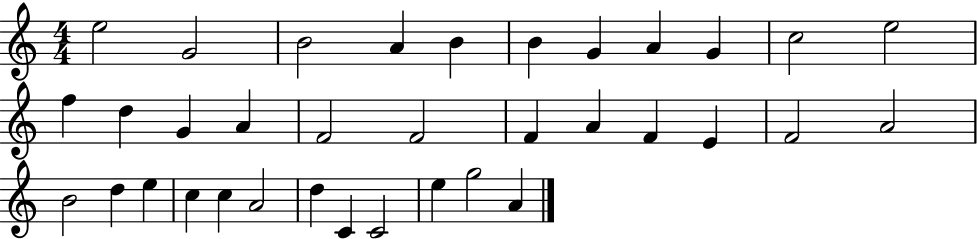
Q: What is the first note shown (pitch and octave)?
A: E5